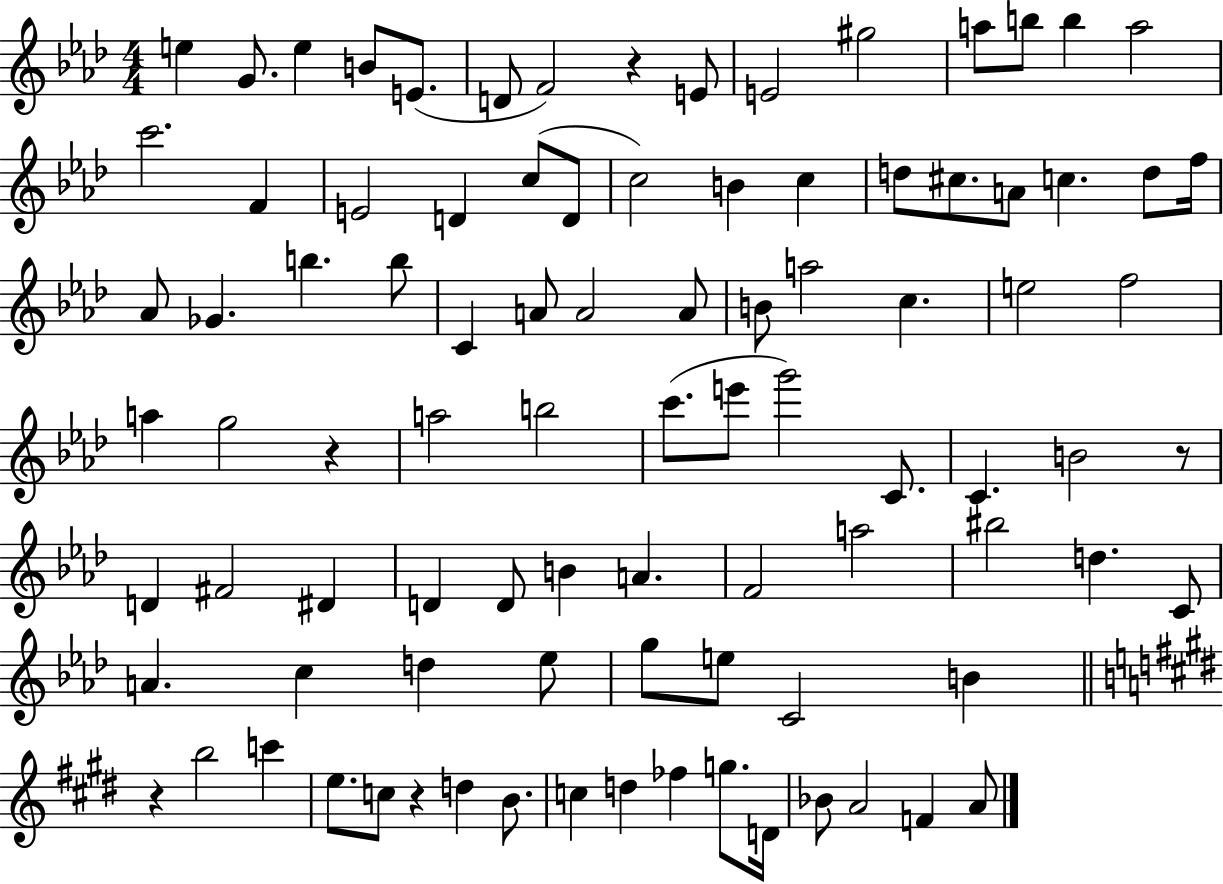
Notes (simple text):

E5/q G4/e. E5/q B4/e E4/e. D4/e F4/h R/q E4/e E4/h G#5/h A5/e B5/e B5/q A5/h C6/h. F4/q E4/h D4/q C5/e D4/e C5/h B4/q C5/q D5/e C#5/e. A4/e C5/q. D5/e F5/s Ab4/e Gb4/q. B5/q. B5/e C4/q A4/e A4/h A4/e B4/e A5/h C5/q. E5/h F5/h A5/q G5/h R/q A5/h B5/h C6/e. E6/e G6/h C4/e. C4/q. B4/h R/e D4/q F#4/h D#4/q D4/q D4/e B4/q A4/q. F4/h A5/h B#5/h D5/q. C4/e A4/q. C5/q D5/q Eb5/e G5/e E5/e C4/h B4/q R/q B5/h C6/q E5/e. C5/e R/q D5/q B4/e. C5/q D5/q Fb5/q G5/e. D4/s Bb4/e A4/h F4/q A4/e